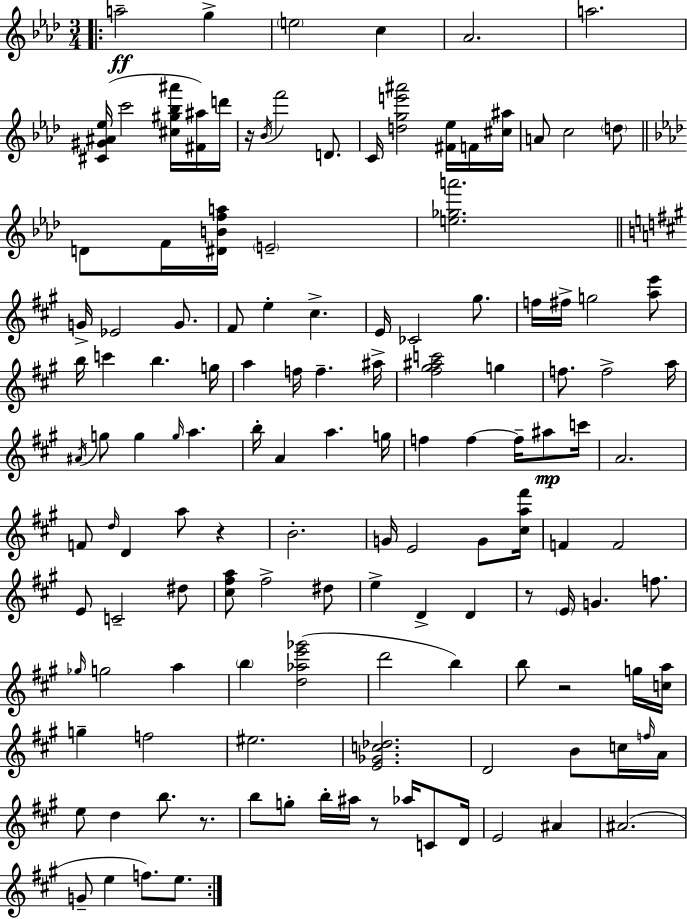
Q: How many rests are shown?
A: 6